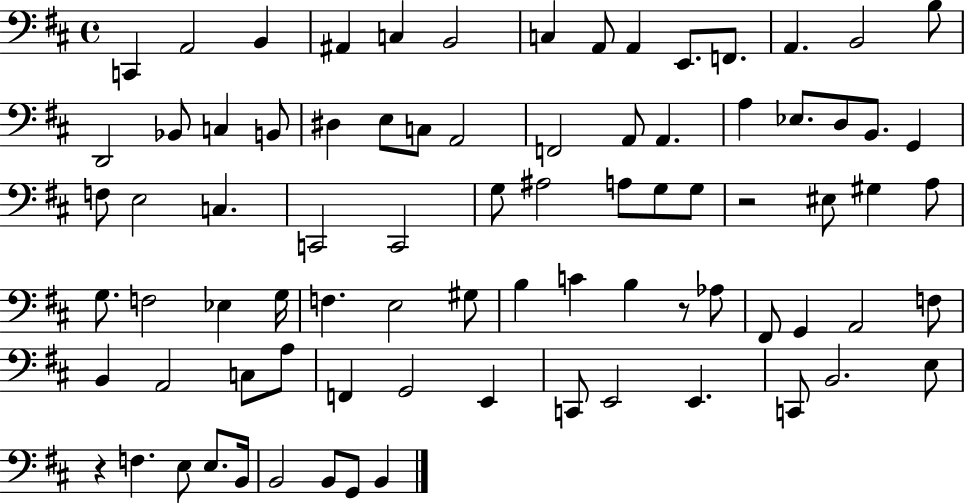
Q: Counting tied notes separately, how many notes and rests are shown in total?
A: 82